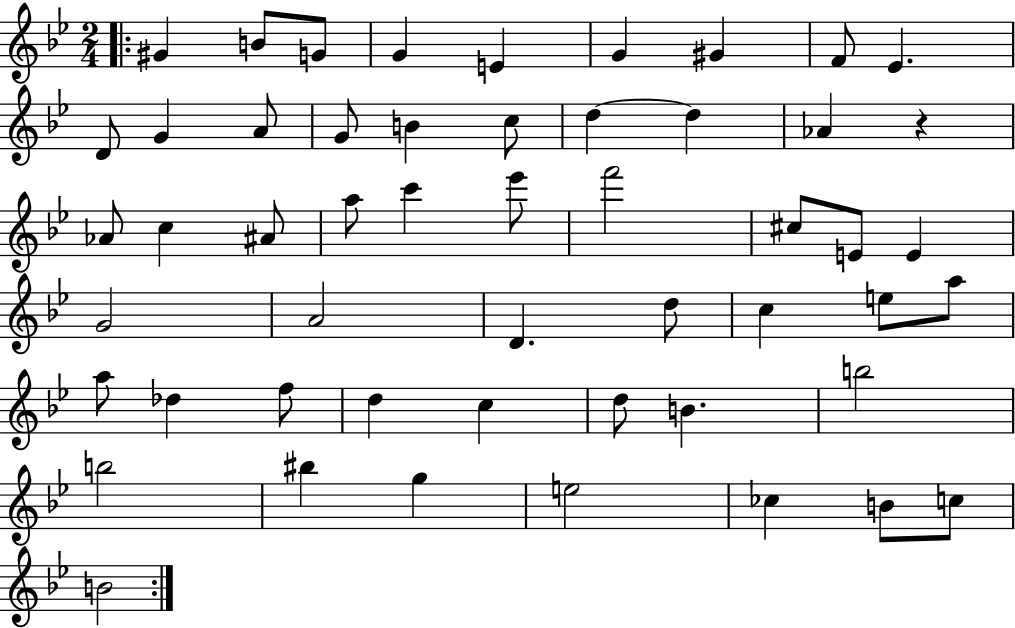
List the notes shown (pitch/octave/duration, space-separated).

G#4/q B4/e G4/e G4/q E4/q G4/q G#4/q F4/e Eb4/q. D4/e G4/q A4/e G4/e B4/q C5/e D5/q D5/q Ab4/q R/q Ab4/e C5/q A#4/e A5/e C6/q Eb6/e F6/h C#5/e E4/e E4/q G4/h A4/h D4/q. D5/e C5/q E5/e A5/e A5/e Db5/q F5/e D5/q C5/q D5/e B4/q. B5/h B5/h B#5/q G5/q E5/h Cb5/q B4/e C5/e B4/h